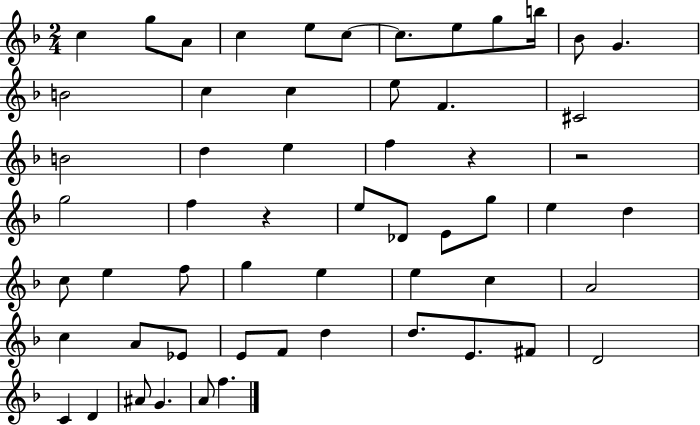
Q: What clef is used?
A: treble